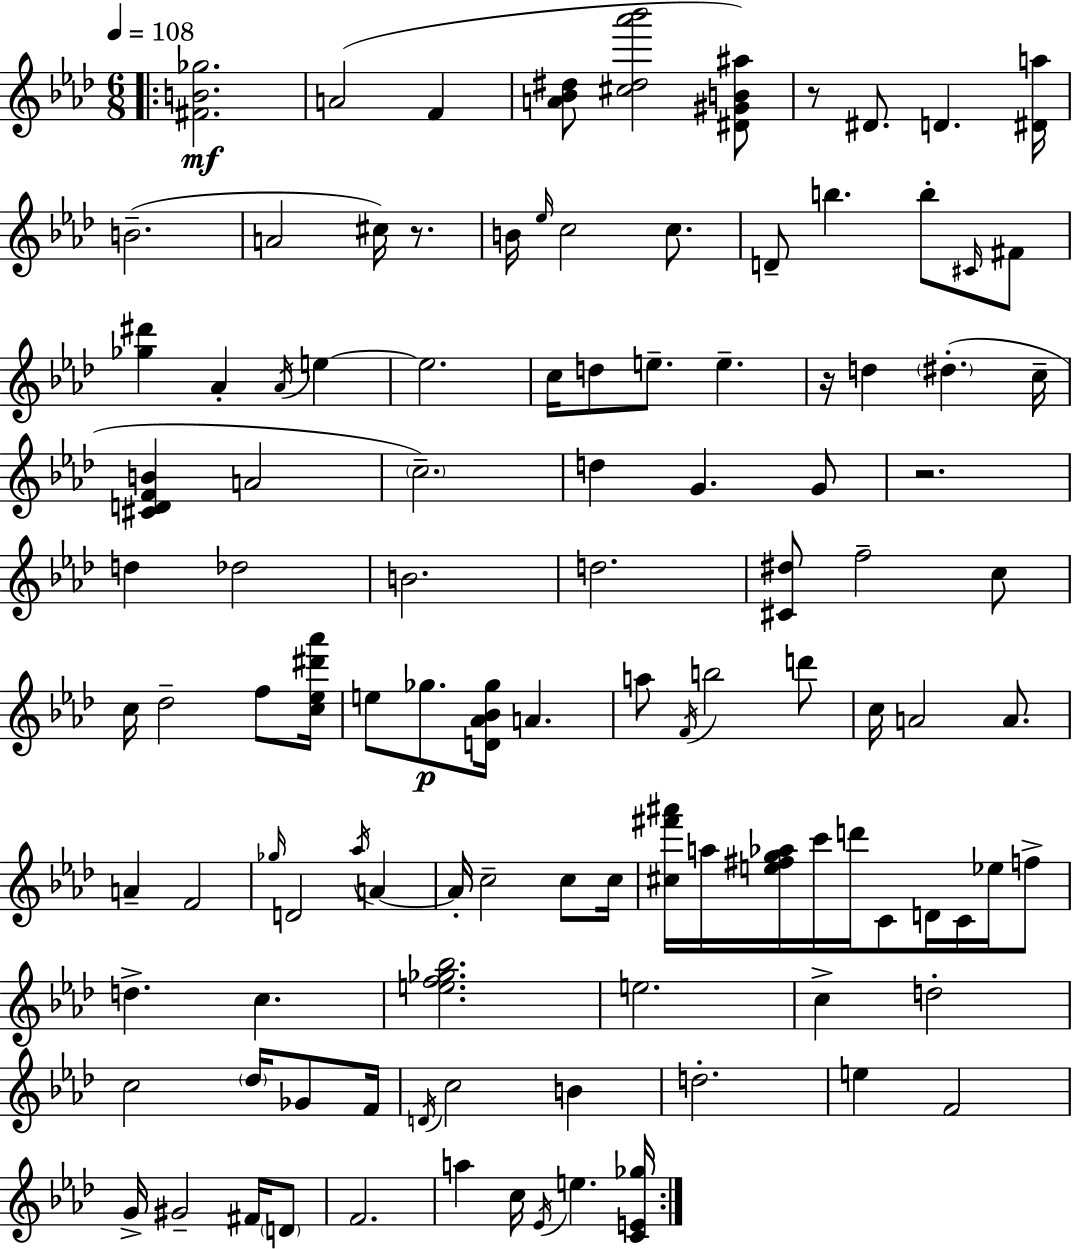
[F#4,B4,Gb5]/h. A4/h F4/q [A4,Bb4,D#5]/e [C#5,D#5,Ab6,Bb6]/h [D#4,G#4,B4,A#5]/e R/e D#4/e. D4/q. [D#4,A5]/s B4/h. A4/h C#5/s R/e. B4/s {Eb5/s} C5/h C5/e. D4/e B5/q. B5/e {C#4/s} F#4/e [Gb5,D#6]/q Ab4/q {Ab4/s} E5/q E5/h. C5/s D5/e E5/e. E5/q. R/s D5/q D#5/q. C5/s [C#4,D4,F4,B4]/q A4/h C5/h. D5/q G4/q. G4/e R/h. D5/q Db5/h B4/h. D5/h. [C#4,D#5]/e F5/h C5/e C5/s Db5/h F5/e [C5,Eb5,D#6,Ab6]/s E5/e Gb5/e. [D4,Ab4,Bb4,Gb5]/s A4/q. A5/e {F4/s} B5/h D6/e C5/s A4/h A4/e. A4/q F4/h {Gb5/s} D4/h {Ab5/s} A4/q A4/s C5/h C5/e C5/s [C#5,F#6,A#6]/s A5/s [E5,F#5,G5,Ab5]/s C6/s D6/s C4/e D4/s C4/s Eb5/s F5/e D5/q. C5/q. [E5,F5,Gb5,Bb5]/h. E5/h. C5/q D5/h C5/h Db5/s Gb4/e F4/s {D4/s} C5/h B4/q D5/h. E5/q F4/h G4/s G#4/h F#4/s D4/e F4/h. A5/q C5/s {Eb4/s} E5/q. [C4,E4,Gb5]/s